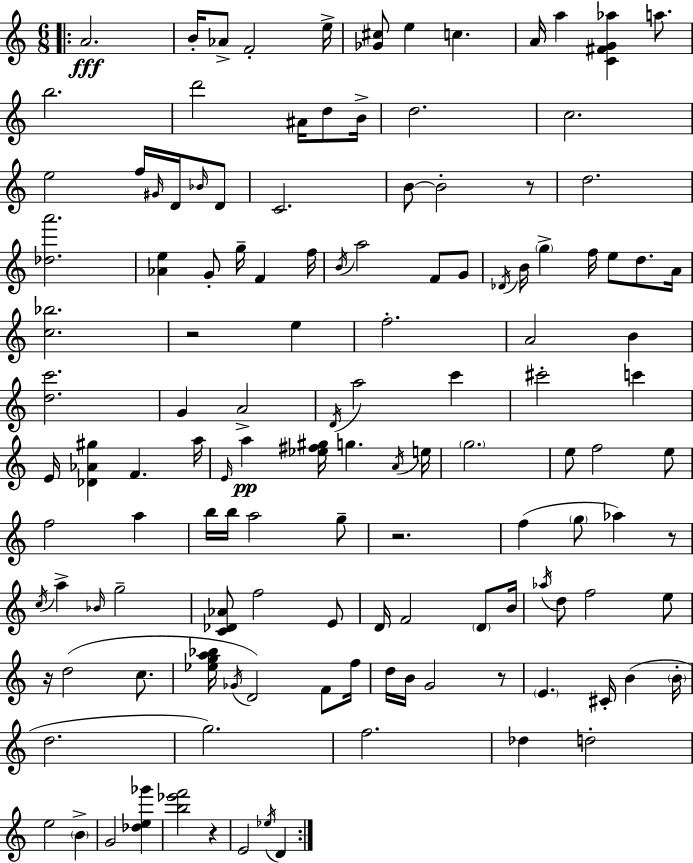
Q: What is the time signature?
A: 6/8